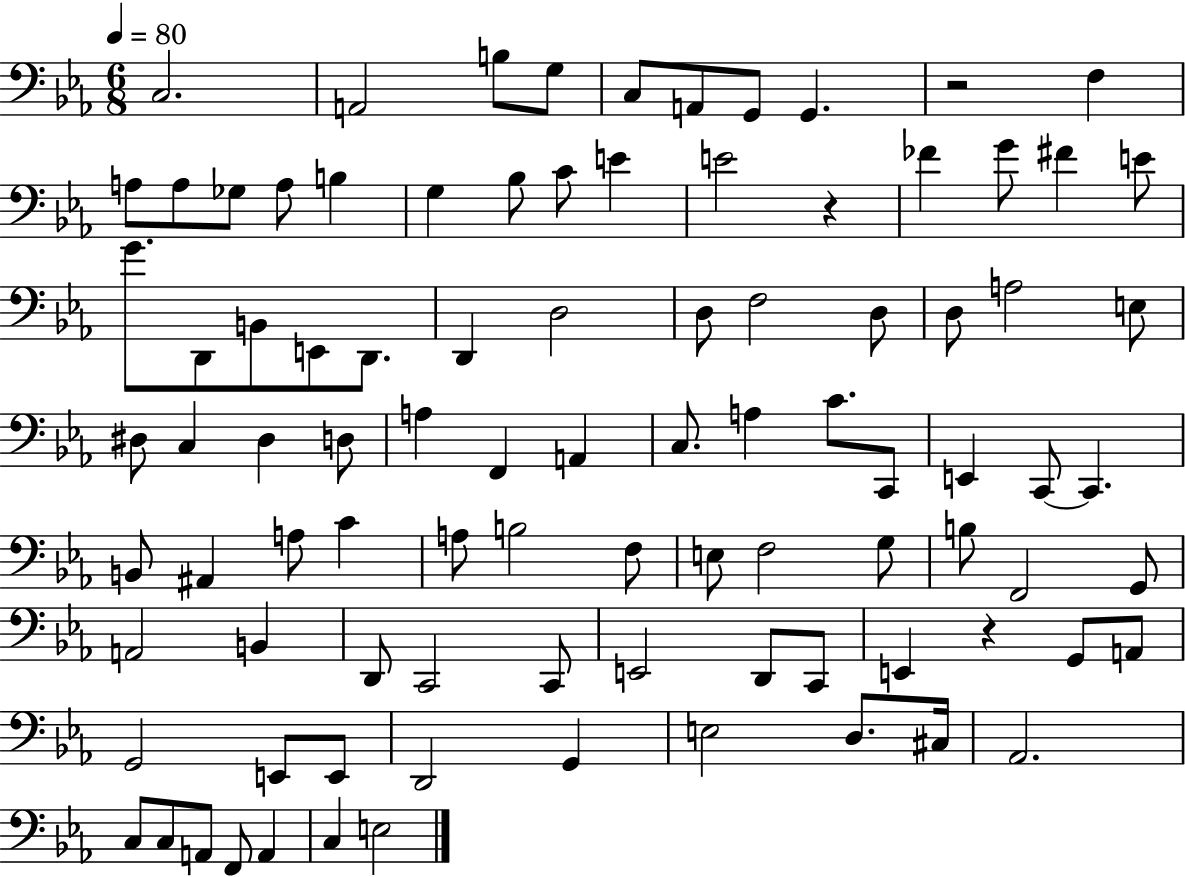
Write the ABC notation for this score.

X:1
T:
M:6/8
L:1/8
Q:1/4=80
K:Eb clef=bass
C,6 | =A,,4 =B, G, | C, =A,, G,, G,,3 | z4 F,2 |
=A, =A, _G, =A, =B,2 | G,2 B, C =E2 | =E4 z2 | _F2 G ^F2 =E |
G3/2 D,, =B,, =E,, D,,3/2 | D,,2 D,4 | D, F,4 D, | D, =A,4 =E, |
^D, C,2 ^D,2 =D, | =A,2 F,,2 =A,,2 | C,3/2 =A,2 C3/2 C,, | =E,,2 C,,- C,,3 |
=B,, ^A,,2 =A, C2 | =A, =B,4 F, | =E, F,4 G, | =B, F,,4 G,, |
=A,,4 =B,,2 | D,, C,,4 C,, | =E,,4 D,, C,, | =E,,2 z2 G,, =A,, |
G,,4 =E,, =E,, | D,,4 G,,2 | =E,4 D,3/2 ^C,/2 | A,,6 |
C, C, =A,, F,, =A,,2 | C,2 =E,4 |]